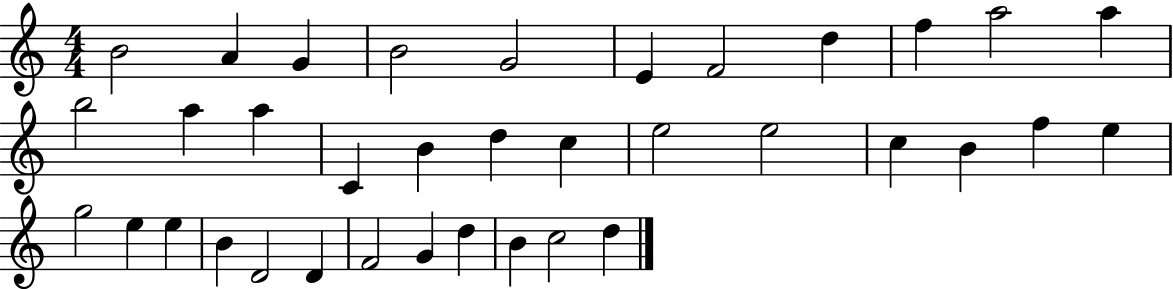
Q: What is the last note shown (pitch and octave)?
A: D5